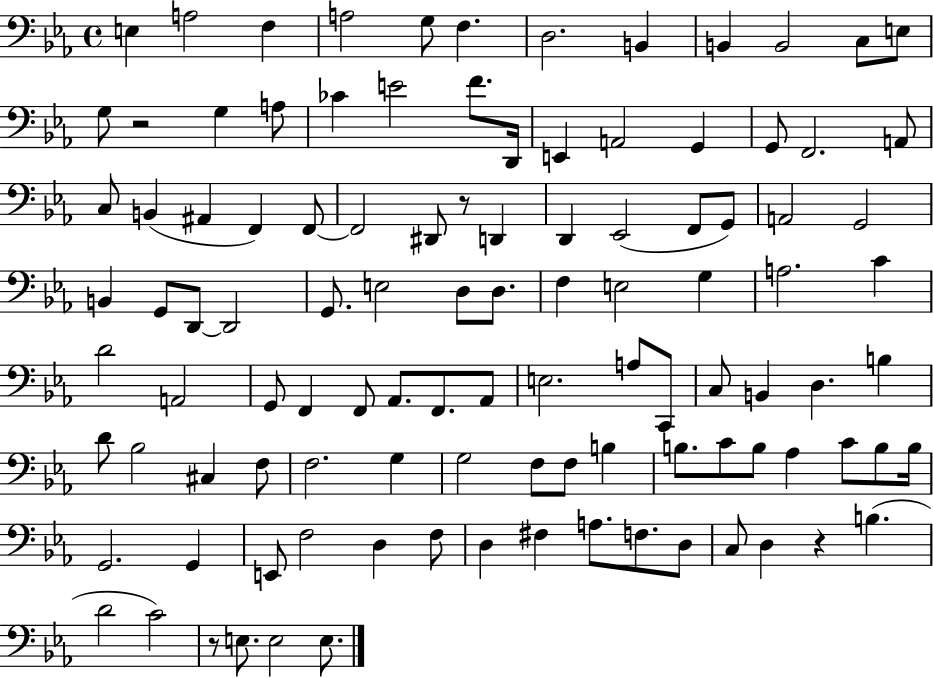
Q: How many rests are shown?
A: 4